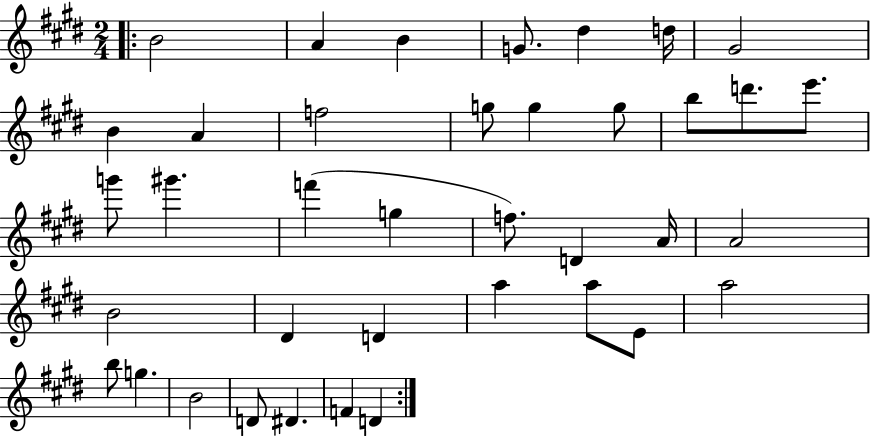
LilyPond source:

{
  \clef treble
  \numericTimeSignature
  \time 2/4
  \key e \major
  \repeat volta 2 { \bar ".|:" b'2 | a'4 b'4 | g'8. dis''4 d''16 | gis'2 | \break b'4 a'4 | f''2 | g''8 g''4 g''8 | b''8 d'''8. e'''8. | \break g'''8 gis'''4. | f'''4( g''4 | f''8.) d'4 a'16 | a'2 | \break b'2 | dis'4 d'4 | a''4 a''8 e'8 | a''2 | \break b''8 g''4. | b'2 | d'8 dis'4. | f'4 d'4 | \break }
}